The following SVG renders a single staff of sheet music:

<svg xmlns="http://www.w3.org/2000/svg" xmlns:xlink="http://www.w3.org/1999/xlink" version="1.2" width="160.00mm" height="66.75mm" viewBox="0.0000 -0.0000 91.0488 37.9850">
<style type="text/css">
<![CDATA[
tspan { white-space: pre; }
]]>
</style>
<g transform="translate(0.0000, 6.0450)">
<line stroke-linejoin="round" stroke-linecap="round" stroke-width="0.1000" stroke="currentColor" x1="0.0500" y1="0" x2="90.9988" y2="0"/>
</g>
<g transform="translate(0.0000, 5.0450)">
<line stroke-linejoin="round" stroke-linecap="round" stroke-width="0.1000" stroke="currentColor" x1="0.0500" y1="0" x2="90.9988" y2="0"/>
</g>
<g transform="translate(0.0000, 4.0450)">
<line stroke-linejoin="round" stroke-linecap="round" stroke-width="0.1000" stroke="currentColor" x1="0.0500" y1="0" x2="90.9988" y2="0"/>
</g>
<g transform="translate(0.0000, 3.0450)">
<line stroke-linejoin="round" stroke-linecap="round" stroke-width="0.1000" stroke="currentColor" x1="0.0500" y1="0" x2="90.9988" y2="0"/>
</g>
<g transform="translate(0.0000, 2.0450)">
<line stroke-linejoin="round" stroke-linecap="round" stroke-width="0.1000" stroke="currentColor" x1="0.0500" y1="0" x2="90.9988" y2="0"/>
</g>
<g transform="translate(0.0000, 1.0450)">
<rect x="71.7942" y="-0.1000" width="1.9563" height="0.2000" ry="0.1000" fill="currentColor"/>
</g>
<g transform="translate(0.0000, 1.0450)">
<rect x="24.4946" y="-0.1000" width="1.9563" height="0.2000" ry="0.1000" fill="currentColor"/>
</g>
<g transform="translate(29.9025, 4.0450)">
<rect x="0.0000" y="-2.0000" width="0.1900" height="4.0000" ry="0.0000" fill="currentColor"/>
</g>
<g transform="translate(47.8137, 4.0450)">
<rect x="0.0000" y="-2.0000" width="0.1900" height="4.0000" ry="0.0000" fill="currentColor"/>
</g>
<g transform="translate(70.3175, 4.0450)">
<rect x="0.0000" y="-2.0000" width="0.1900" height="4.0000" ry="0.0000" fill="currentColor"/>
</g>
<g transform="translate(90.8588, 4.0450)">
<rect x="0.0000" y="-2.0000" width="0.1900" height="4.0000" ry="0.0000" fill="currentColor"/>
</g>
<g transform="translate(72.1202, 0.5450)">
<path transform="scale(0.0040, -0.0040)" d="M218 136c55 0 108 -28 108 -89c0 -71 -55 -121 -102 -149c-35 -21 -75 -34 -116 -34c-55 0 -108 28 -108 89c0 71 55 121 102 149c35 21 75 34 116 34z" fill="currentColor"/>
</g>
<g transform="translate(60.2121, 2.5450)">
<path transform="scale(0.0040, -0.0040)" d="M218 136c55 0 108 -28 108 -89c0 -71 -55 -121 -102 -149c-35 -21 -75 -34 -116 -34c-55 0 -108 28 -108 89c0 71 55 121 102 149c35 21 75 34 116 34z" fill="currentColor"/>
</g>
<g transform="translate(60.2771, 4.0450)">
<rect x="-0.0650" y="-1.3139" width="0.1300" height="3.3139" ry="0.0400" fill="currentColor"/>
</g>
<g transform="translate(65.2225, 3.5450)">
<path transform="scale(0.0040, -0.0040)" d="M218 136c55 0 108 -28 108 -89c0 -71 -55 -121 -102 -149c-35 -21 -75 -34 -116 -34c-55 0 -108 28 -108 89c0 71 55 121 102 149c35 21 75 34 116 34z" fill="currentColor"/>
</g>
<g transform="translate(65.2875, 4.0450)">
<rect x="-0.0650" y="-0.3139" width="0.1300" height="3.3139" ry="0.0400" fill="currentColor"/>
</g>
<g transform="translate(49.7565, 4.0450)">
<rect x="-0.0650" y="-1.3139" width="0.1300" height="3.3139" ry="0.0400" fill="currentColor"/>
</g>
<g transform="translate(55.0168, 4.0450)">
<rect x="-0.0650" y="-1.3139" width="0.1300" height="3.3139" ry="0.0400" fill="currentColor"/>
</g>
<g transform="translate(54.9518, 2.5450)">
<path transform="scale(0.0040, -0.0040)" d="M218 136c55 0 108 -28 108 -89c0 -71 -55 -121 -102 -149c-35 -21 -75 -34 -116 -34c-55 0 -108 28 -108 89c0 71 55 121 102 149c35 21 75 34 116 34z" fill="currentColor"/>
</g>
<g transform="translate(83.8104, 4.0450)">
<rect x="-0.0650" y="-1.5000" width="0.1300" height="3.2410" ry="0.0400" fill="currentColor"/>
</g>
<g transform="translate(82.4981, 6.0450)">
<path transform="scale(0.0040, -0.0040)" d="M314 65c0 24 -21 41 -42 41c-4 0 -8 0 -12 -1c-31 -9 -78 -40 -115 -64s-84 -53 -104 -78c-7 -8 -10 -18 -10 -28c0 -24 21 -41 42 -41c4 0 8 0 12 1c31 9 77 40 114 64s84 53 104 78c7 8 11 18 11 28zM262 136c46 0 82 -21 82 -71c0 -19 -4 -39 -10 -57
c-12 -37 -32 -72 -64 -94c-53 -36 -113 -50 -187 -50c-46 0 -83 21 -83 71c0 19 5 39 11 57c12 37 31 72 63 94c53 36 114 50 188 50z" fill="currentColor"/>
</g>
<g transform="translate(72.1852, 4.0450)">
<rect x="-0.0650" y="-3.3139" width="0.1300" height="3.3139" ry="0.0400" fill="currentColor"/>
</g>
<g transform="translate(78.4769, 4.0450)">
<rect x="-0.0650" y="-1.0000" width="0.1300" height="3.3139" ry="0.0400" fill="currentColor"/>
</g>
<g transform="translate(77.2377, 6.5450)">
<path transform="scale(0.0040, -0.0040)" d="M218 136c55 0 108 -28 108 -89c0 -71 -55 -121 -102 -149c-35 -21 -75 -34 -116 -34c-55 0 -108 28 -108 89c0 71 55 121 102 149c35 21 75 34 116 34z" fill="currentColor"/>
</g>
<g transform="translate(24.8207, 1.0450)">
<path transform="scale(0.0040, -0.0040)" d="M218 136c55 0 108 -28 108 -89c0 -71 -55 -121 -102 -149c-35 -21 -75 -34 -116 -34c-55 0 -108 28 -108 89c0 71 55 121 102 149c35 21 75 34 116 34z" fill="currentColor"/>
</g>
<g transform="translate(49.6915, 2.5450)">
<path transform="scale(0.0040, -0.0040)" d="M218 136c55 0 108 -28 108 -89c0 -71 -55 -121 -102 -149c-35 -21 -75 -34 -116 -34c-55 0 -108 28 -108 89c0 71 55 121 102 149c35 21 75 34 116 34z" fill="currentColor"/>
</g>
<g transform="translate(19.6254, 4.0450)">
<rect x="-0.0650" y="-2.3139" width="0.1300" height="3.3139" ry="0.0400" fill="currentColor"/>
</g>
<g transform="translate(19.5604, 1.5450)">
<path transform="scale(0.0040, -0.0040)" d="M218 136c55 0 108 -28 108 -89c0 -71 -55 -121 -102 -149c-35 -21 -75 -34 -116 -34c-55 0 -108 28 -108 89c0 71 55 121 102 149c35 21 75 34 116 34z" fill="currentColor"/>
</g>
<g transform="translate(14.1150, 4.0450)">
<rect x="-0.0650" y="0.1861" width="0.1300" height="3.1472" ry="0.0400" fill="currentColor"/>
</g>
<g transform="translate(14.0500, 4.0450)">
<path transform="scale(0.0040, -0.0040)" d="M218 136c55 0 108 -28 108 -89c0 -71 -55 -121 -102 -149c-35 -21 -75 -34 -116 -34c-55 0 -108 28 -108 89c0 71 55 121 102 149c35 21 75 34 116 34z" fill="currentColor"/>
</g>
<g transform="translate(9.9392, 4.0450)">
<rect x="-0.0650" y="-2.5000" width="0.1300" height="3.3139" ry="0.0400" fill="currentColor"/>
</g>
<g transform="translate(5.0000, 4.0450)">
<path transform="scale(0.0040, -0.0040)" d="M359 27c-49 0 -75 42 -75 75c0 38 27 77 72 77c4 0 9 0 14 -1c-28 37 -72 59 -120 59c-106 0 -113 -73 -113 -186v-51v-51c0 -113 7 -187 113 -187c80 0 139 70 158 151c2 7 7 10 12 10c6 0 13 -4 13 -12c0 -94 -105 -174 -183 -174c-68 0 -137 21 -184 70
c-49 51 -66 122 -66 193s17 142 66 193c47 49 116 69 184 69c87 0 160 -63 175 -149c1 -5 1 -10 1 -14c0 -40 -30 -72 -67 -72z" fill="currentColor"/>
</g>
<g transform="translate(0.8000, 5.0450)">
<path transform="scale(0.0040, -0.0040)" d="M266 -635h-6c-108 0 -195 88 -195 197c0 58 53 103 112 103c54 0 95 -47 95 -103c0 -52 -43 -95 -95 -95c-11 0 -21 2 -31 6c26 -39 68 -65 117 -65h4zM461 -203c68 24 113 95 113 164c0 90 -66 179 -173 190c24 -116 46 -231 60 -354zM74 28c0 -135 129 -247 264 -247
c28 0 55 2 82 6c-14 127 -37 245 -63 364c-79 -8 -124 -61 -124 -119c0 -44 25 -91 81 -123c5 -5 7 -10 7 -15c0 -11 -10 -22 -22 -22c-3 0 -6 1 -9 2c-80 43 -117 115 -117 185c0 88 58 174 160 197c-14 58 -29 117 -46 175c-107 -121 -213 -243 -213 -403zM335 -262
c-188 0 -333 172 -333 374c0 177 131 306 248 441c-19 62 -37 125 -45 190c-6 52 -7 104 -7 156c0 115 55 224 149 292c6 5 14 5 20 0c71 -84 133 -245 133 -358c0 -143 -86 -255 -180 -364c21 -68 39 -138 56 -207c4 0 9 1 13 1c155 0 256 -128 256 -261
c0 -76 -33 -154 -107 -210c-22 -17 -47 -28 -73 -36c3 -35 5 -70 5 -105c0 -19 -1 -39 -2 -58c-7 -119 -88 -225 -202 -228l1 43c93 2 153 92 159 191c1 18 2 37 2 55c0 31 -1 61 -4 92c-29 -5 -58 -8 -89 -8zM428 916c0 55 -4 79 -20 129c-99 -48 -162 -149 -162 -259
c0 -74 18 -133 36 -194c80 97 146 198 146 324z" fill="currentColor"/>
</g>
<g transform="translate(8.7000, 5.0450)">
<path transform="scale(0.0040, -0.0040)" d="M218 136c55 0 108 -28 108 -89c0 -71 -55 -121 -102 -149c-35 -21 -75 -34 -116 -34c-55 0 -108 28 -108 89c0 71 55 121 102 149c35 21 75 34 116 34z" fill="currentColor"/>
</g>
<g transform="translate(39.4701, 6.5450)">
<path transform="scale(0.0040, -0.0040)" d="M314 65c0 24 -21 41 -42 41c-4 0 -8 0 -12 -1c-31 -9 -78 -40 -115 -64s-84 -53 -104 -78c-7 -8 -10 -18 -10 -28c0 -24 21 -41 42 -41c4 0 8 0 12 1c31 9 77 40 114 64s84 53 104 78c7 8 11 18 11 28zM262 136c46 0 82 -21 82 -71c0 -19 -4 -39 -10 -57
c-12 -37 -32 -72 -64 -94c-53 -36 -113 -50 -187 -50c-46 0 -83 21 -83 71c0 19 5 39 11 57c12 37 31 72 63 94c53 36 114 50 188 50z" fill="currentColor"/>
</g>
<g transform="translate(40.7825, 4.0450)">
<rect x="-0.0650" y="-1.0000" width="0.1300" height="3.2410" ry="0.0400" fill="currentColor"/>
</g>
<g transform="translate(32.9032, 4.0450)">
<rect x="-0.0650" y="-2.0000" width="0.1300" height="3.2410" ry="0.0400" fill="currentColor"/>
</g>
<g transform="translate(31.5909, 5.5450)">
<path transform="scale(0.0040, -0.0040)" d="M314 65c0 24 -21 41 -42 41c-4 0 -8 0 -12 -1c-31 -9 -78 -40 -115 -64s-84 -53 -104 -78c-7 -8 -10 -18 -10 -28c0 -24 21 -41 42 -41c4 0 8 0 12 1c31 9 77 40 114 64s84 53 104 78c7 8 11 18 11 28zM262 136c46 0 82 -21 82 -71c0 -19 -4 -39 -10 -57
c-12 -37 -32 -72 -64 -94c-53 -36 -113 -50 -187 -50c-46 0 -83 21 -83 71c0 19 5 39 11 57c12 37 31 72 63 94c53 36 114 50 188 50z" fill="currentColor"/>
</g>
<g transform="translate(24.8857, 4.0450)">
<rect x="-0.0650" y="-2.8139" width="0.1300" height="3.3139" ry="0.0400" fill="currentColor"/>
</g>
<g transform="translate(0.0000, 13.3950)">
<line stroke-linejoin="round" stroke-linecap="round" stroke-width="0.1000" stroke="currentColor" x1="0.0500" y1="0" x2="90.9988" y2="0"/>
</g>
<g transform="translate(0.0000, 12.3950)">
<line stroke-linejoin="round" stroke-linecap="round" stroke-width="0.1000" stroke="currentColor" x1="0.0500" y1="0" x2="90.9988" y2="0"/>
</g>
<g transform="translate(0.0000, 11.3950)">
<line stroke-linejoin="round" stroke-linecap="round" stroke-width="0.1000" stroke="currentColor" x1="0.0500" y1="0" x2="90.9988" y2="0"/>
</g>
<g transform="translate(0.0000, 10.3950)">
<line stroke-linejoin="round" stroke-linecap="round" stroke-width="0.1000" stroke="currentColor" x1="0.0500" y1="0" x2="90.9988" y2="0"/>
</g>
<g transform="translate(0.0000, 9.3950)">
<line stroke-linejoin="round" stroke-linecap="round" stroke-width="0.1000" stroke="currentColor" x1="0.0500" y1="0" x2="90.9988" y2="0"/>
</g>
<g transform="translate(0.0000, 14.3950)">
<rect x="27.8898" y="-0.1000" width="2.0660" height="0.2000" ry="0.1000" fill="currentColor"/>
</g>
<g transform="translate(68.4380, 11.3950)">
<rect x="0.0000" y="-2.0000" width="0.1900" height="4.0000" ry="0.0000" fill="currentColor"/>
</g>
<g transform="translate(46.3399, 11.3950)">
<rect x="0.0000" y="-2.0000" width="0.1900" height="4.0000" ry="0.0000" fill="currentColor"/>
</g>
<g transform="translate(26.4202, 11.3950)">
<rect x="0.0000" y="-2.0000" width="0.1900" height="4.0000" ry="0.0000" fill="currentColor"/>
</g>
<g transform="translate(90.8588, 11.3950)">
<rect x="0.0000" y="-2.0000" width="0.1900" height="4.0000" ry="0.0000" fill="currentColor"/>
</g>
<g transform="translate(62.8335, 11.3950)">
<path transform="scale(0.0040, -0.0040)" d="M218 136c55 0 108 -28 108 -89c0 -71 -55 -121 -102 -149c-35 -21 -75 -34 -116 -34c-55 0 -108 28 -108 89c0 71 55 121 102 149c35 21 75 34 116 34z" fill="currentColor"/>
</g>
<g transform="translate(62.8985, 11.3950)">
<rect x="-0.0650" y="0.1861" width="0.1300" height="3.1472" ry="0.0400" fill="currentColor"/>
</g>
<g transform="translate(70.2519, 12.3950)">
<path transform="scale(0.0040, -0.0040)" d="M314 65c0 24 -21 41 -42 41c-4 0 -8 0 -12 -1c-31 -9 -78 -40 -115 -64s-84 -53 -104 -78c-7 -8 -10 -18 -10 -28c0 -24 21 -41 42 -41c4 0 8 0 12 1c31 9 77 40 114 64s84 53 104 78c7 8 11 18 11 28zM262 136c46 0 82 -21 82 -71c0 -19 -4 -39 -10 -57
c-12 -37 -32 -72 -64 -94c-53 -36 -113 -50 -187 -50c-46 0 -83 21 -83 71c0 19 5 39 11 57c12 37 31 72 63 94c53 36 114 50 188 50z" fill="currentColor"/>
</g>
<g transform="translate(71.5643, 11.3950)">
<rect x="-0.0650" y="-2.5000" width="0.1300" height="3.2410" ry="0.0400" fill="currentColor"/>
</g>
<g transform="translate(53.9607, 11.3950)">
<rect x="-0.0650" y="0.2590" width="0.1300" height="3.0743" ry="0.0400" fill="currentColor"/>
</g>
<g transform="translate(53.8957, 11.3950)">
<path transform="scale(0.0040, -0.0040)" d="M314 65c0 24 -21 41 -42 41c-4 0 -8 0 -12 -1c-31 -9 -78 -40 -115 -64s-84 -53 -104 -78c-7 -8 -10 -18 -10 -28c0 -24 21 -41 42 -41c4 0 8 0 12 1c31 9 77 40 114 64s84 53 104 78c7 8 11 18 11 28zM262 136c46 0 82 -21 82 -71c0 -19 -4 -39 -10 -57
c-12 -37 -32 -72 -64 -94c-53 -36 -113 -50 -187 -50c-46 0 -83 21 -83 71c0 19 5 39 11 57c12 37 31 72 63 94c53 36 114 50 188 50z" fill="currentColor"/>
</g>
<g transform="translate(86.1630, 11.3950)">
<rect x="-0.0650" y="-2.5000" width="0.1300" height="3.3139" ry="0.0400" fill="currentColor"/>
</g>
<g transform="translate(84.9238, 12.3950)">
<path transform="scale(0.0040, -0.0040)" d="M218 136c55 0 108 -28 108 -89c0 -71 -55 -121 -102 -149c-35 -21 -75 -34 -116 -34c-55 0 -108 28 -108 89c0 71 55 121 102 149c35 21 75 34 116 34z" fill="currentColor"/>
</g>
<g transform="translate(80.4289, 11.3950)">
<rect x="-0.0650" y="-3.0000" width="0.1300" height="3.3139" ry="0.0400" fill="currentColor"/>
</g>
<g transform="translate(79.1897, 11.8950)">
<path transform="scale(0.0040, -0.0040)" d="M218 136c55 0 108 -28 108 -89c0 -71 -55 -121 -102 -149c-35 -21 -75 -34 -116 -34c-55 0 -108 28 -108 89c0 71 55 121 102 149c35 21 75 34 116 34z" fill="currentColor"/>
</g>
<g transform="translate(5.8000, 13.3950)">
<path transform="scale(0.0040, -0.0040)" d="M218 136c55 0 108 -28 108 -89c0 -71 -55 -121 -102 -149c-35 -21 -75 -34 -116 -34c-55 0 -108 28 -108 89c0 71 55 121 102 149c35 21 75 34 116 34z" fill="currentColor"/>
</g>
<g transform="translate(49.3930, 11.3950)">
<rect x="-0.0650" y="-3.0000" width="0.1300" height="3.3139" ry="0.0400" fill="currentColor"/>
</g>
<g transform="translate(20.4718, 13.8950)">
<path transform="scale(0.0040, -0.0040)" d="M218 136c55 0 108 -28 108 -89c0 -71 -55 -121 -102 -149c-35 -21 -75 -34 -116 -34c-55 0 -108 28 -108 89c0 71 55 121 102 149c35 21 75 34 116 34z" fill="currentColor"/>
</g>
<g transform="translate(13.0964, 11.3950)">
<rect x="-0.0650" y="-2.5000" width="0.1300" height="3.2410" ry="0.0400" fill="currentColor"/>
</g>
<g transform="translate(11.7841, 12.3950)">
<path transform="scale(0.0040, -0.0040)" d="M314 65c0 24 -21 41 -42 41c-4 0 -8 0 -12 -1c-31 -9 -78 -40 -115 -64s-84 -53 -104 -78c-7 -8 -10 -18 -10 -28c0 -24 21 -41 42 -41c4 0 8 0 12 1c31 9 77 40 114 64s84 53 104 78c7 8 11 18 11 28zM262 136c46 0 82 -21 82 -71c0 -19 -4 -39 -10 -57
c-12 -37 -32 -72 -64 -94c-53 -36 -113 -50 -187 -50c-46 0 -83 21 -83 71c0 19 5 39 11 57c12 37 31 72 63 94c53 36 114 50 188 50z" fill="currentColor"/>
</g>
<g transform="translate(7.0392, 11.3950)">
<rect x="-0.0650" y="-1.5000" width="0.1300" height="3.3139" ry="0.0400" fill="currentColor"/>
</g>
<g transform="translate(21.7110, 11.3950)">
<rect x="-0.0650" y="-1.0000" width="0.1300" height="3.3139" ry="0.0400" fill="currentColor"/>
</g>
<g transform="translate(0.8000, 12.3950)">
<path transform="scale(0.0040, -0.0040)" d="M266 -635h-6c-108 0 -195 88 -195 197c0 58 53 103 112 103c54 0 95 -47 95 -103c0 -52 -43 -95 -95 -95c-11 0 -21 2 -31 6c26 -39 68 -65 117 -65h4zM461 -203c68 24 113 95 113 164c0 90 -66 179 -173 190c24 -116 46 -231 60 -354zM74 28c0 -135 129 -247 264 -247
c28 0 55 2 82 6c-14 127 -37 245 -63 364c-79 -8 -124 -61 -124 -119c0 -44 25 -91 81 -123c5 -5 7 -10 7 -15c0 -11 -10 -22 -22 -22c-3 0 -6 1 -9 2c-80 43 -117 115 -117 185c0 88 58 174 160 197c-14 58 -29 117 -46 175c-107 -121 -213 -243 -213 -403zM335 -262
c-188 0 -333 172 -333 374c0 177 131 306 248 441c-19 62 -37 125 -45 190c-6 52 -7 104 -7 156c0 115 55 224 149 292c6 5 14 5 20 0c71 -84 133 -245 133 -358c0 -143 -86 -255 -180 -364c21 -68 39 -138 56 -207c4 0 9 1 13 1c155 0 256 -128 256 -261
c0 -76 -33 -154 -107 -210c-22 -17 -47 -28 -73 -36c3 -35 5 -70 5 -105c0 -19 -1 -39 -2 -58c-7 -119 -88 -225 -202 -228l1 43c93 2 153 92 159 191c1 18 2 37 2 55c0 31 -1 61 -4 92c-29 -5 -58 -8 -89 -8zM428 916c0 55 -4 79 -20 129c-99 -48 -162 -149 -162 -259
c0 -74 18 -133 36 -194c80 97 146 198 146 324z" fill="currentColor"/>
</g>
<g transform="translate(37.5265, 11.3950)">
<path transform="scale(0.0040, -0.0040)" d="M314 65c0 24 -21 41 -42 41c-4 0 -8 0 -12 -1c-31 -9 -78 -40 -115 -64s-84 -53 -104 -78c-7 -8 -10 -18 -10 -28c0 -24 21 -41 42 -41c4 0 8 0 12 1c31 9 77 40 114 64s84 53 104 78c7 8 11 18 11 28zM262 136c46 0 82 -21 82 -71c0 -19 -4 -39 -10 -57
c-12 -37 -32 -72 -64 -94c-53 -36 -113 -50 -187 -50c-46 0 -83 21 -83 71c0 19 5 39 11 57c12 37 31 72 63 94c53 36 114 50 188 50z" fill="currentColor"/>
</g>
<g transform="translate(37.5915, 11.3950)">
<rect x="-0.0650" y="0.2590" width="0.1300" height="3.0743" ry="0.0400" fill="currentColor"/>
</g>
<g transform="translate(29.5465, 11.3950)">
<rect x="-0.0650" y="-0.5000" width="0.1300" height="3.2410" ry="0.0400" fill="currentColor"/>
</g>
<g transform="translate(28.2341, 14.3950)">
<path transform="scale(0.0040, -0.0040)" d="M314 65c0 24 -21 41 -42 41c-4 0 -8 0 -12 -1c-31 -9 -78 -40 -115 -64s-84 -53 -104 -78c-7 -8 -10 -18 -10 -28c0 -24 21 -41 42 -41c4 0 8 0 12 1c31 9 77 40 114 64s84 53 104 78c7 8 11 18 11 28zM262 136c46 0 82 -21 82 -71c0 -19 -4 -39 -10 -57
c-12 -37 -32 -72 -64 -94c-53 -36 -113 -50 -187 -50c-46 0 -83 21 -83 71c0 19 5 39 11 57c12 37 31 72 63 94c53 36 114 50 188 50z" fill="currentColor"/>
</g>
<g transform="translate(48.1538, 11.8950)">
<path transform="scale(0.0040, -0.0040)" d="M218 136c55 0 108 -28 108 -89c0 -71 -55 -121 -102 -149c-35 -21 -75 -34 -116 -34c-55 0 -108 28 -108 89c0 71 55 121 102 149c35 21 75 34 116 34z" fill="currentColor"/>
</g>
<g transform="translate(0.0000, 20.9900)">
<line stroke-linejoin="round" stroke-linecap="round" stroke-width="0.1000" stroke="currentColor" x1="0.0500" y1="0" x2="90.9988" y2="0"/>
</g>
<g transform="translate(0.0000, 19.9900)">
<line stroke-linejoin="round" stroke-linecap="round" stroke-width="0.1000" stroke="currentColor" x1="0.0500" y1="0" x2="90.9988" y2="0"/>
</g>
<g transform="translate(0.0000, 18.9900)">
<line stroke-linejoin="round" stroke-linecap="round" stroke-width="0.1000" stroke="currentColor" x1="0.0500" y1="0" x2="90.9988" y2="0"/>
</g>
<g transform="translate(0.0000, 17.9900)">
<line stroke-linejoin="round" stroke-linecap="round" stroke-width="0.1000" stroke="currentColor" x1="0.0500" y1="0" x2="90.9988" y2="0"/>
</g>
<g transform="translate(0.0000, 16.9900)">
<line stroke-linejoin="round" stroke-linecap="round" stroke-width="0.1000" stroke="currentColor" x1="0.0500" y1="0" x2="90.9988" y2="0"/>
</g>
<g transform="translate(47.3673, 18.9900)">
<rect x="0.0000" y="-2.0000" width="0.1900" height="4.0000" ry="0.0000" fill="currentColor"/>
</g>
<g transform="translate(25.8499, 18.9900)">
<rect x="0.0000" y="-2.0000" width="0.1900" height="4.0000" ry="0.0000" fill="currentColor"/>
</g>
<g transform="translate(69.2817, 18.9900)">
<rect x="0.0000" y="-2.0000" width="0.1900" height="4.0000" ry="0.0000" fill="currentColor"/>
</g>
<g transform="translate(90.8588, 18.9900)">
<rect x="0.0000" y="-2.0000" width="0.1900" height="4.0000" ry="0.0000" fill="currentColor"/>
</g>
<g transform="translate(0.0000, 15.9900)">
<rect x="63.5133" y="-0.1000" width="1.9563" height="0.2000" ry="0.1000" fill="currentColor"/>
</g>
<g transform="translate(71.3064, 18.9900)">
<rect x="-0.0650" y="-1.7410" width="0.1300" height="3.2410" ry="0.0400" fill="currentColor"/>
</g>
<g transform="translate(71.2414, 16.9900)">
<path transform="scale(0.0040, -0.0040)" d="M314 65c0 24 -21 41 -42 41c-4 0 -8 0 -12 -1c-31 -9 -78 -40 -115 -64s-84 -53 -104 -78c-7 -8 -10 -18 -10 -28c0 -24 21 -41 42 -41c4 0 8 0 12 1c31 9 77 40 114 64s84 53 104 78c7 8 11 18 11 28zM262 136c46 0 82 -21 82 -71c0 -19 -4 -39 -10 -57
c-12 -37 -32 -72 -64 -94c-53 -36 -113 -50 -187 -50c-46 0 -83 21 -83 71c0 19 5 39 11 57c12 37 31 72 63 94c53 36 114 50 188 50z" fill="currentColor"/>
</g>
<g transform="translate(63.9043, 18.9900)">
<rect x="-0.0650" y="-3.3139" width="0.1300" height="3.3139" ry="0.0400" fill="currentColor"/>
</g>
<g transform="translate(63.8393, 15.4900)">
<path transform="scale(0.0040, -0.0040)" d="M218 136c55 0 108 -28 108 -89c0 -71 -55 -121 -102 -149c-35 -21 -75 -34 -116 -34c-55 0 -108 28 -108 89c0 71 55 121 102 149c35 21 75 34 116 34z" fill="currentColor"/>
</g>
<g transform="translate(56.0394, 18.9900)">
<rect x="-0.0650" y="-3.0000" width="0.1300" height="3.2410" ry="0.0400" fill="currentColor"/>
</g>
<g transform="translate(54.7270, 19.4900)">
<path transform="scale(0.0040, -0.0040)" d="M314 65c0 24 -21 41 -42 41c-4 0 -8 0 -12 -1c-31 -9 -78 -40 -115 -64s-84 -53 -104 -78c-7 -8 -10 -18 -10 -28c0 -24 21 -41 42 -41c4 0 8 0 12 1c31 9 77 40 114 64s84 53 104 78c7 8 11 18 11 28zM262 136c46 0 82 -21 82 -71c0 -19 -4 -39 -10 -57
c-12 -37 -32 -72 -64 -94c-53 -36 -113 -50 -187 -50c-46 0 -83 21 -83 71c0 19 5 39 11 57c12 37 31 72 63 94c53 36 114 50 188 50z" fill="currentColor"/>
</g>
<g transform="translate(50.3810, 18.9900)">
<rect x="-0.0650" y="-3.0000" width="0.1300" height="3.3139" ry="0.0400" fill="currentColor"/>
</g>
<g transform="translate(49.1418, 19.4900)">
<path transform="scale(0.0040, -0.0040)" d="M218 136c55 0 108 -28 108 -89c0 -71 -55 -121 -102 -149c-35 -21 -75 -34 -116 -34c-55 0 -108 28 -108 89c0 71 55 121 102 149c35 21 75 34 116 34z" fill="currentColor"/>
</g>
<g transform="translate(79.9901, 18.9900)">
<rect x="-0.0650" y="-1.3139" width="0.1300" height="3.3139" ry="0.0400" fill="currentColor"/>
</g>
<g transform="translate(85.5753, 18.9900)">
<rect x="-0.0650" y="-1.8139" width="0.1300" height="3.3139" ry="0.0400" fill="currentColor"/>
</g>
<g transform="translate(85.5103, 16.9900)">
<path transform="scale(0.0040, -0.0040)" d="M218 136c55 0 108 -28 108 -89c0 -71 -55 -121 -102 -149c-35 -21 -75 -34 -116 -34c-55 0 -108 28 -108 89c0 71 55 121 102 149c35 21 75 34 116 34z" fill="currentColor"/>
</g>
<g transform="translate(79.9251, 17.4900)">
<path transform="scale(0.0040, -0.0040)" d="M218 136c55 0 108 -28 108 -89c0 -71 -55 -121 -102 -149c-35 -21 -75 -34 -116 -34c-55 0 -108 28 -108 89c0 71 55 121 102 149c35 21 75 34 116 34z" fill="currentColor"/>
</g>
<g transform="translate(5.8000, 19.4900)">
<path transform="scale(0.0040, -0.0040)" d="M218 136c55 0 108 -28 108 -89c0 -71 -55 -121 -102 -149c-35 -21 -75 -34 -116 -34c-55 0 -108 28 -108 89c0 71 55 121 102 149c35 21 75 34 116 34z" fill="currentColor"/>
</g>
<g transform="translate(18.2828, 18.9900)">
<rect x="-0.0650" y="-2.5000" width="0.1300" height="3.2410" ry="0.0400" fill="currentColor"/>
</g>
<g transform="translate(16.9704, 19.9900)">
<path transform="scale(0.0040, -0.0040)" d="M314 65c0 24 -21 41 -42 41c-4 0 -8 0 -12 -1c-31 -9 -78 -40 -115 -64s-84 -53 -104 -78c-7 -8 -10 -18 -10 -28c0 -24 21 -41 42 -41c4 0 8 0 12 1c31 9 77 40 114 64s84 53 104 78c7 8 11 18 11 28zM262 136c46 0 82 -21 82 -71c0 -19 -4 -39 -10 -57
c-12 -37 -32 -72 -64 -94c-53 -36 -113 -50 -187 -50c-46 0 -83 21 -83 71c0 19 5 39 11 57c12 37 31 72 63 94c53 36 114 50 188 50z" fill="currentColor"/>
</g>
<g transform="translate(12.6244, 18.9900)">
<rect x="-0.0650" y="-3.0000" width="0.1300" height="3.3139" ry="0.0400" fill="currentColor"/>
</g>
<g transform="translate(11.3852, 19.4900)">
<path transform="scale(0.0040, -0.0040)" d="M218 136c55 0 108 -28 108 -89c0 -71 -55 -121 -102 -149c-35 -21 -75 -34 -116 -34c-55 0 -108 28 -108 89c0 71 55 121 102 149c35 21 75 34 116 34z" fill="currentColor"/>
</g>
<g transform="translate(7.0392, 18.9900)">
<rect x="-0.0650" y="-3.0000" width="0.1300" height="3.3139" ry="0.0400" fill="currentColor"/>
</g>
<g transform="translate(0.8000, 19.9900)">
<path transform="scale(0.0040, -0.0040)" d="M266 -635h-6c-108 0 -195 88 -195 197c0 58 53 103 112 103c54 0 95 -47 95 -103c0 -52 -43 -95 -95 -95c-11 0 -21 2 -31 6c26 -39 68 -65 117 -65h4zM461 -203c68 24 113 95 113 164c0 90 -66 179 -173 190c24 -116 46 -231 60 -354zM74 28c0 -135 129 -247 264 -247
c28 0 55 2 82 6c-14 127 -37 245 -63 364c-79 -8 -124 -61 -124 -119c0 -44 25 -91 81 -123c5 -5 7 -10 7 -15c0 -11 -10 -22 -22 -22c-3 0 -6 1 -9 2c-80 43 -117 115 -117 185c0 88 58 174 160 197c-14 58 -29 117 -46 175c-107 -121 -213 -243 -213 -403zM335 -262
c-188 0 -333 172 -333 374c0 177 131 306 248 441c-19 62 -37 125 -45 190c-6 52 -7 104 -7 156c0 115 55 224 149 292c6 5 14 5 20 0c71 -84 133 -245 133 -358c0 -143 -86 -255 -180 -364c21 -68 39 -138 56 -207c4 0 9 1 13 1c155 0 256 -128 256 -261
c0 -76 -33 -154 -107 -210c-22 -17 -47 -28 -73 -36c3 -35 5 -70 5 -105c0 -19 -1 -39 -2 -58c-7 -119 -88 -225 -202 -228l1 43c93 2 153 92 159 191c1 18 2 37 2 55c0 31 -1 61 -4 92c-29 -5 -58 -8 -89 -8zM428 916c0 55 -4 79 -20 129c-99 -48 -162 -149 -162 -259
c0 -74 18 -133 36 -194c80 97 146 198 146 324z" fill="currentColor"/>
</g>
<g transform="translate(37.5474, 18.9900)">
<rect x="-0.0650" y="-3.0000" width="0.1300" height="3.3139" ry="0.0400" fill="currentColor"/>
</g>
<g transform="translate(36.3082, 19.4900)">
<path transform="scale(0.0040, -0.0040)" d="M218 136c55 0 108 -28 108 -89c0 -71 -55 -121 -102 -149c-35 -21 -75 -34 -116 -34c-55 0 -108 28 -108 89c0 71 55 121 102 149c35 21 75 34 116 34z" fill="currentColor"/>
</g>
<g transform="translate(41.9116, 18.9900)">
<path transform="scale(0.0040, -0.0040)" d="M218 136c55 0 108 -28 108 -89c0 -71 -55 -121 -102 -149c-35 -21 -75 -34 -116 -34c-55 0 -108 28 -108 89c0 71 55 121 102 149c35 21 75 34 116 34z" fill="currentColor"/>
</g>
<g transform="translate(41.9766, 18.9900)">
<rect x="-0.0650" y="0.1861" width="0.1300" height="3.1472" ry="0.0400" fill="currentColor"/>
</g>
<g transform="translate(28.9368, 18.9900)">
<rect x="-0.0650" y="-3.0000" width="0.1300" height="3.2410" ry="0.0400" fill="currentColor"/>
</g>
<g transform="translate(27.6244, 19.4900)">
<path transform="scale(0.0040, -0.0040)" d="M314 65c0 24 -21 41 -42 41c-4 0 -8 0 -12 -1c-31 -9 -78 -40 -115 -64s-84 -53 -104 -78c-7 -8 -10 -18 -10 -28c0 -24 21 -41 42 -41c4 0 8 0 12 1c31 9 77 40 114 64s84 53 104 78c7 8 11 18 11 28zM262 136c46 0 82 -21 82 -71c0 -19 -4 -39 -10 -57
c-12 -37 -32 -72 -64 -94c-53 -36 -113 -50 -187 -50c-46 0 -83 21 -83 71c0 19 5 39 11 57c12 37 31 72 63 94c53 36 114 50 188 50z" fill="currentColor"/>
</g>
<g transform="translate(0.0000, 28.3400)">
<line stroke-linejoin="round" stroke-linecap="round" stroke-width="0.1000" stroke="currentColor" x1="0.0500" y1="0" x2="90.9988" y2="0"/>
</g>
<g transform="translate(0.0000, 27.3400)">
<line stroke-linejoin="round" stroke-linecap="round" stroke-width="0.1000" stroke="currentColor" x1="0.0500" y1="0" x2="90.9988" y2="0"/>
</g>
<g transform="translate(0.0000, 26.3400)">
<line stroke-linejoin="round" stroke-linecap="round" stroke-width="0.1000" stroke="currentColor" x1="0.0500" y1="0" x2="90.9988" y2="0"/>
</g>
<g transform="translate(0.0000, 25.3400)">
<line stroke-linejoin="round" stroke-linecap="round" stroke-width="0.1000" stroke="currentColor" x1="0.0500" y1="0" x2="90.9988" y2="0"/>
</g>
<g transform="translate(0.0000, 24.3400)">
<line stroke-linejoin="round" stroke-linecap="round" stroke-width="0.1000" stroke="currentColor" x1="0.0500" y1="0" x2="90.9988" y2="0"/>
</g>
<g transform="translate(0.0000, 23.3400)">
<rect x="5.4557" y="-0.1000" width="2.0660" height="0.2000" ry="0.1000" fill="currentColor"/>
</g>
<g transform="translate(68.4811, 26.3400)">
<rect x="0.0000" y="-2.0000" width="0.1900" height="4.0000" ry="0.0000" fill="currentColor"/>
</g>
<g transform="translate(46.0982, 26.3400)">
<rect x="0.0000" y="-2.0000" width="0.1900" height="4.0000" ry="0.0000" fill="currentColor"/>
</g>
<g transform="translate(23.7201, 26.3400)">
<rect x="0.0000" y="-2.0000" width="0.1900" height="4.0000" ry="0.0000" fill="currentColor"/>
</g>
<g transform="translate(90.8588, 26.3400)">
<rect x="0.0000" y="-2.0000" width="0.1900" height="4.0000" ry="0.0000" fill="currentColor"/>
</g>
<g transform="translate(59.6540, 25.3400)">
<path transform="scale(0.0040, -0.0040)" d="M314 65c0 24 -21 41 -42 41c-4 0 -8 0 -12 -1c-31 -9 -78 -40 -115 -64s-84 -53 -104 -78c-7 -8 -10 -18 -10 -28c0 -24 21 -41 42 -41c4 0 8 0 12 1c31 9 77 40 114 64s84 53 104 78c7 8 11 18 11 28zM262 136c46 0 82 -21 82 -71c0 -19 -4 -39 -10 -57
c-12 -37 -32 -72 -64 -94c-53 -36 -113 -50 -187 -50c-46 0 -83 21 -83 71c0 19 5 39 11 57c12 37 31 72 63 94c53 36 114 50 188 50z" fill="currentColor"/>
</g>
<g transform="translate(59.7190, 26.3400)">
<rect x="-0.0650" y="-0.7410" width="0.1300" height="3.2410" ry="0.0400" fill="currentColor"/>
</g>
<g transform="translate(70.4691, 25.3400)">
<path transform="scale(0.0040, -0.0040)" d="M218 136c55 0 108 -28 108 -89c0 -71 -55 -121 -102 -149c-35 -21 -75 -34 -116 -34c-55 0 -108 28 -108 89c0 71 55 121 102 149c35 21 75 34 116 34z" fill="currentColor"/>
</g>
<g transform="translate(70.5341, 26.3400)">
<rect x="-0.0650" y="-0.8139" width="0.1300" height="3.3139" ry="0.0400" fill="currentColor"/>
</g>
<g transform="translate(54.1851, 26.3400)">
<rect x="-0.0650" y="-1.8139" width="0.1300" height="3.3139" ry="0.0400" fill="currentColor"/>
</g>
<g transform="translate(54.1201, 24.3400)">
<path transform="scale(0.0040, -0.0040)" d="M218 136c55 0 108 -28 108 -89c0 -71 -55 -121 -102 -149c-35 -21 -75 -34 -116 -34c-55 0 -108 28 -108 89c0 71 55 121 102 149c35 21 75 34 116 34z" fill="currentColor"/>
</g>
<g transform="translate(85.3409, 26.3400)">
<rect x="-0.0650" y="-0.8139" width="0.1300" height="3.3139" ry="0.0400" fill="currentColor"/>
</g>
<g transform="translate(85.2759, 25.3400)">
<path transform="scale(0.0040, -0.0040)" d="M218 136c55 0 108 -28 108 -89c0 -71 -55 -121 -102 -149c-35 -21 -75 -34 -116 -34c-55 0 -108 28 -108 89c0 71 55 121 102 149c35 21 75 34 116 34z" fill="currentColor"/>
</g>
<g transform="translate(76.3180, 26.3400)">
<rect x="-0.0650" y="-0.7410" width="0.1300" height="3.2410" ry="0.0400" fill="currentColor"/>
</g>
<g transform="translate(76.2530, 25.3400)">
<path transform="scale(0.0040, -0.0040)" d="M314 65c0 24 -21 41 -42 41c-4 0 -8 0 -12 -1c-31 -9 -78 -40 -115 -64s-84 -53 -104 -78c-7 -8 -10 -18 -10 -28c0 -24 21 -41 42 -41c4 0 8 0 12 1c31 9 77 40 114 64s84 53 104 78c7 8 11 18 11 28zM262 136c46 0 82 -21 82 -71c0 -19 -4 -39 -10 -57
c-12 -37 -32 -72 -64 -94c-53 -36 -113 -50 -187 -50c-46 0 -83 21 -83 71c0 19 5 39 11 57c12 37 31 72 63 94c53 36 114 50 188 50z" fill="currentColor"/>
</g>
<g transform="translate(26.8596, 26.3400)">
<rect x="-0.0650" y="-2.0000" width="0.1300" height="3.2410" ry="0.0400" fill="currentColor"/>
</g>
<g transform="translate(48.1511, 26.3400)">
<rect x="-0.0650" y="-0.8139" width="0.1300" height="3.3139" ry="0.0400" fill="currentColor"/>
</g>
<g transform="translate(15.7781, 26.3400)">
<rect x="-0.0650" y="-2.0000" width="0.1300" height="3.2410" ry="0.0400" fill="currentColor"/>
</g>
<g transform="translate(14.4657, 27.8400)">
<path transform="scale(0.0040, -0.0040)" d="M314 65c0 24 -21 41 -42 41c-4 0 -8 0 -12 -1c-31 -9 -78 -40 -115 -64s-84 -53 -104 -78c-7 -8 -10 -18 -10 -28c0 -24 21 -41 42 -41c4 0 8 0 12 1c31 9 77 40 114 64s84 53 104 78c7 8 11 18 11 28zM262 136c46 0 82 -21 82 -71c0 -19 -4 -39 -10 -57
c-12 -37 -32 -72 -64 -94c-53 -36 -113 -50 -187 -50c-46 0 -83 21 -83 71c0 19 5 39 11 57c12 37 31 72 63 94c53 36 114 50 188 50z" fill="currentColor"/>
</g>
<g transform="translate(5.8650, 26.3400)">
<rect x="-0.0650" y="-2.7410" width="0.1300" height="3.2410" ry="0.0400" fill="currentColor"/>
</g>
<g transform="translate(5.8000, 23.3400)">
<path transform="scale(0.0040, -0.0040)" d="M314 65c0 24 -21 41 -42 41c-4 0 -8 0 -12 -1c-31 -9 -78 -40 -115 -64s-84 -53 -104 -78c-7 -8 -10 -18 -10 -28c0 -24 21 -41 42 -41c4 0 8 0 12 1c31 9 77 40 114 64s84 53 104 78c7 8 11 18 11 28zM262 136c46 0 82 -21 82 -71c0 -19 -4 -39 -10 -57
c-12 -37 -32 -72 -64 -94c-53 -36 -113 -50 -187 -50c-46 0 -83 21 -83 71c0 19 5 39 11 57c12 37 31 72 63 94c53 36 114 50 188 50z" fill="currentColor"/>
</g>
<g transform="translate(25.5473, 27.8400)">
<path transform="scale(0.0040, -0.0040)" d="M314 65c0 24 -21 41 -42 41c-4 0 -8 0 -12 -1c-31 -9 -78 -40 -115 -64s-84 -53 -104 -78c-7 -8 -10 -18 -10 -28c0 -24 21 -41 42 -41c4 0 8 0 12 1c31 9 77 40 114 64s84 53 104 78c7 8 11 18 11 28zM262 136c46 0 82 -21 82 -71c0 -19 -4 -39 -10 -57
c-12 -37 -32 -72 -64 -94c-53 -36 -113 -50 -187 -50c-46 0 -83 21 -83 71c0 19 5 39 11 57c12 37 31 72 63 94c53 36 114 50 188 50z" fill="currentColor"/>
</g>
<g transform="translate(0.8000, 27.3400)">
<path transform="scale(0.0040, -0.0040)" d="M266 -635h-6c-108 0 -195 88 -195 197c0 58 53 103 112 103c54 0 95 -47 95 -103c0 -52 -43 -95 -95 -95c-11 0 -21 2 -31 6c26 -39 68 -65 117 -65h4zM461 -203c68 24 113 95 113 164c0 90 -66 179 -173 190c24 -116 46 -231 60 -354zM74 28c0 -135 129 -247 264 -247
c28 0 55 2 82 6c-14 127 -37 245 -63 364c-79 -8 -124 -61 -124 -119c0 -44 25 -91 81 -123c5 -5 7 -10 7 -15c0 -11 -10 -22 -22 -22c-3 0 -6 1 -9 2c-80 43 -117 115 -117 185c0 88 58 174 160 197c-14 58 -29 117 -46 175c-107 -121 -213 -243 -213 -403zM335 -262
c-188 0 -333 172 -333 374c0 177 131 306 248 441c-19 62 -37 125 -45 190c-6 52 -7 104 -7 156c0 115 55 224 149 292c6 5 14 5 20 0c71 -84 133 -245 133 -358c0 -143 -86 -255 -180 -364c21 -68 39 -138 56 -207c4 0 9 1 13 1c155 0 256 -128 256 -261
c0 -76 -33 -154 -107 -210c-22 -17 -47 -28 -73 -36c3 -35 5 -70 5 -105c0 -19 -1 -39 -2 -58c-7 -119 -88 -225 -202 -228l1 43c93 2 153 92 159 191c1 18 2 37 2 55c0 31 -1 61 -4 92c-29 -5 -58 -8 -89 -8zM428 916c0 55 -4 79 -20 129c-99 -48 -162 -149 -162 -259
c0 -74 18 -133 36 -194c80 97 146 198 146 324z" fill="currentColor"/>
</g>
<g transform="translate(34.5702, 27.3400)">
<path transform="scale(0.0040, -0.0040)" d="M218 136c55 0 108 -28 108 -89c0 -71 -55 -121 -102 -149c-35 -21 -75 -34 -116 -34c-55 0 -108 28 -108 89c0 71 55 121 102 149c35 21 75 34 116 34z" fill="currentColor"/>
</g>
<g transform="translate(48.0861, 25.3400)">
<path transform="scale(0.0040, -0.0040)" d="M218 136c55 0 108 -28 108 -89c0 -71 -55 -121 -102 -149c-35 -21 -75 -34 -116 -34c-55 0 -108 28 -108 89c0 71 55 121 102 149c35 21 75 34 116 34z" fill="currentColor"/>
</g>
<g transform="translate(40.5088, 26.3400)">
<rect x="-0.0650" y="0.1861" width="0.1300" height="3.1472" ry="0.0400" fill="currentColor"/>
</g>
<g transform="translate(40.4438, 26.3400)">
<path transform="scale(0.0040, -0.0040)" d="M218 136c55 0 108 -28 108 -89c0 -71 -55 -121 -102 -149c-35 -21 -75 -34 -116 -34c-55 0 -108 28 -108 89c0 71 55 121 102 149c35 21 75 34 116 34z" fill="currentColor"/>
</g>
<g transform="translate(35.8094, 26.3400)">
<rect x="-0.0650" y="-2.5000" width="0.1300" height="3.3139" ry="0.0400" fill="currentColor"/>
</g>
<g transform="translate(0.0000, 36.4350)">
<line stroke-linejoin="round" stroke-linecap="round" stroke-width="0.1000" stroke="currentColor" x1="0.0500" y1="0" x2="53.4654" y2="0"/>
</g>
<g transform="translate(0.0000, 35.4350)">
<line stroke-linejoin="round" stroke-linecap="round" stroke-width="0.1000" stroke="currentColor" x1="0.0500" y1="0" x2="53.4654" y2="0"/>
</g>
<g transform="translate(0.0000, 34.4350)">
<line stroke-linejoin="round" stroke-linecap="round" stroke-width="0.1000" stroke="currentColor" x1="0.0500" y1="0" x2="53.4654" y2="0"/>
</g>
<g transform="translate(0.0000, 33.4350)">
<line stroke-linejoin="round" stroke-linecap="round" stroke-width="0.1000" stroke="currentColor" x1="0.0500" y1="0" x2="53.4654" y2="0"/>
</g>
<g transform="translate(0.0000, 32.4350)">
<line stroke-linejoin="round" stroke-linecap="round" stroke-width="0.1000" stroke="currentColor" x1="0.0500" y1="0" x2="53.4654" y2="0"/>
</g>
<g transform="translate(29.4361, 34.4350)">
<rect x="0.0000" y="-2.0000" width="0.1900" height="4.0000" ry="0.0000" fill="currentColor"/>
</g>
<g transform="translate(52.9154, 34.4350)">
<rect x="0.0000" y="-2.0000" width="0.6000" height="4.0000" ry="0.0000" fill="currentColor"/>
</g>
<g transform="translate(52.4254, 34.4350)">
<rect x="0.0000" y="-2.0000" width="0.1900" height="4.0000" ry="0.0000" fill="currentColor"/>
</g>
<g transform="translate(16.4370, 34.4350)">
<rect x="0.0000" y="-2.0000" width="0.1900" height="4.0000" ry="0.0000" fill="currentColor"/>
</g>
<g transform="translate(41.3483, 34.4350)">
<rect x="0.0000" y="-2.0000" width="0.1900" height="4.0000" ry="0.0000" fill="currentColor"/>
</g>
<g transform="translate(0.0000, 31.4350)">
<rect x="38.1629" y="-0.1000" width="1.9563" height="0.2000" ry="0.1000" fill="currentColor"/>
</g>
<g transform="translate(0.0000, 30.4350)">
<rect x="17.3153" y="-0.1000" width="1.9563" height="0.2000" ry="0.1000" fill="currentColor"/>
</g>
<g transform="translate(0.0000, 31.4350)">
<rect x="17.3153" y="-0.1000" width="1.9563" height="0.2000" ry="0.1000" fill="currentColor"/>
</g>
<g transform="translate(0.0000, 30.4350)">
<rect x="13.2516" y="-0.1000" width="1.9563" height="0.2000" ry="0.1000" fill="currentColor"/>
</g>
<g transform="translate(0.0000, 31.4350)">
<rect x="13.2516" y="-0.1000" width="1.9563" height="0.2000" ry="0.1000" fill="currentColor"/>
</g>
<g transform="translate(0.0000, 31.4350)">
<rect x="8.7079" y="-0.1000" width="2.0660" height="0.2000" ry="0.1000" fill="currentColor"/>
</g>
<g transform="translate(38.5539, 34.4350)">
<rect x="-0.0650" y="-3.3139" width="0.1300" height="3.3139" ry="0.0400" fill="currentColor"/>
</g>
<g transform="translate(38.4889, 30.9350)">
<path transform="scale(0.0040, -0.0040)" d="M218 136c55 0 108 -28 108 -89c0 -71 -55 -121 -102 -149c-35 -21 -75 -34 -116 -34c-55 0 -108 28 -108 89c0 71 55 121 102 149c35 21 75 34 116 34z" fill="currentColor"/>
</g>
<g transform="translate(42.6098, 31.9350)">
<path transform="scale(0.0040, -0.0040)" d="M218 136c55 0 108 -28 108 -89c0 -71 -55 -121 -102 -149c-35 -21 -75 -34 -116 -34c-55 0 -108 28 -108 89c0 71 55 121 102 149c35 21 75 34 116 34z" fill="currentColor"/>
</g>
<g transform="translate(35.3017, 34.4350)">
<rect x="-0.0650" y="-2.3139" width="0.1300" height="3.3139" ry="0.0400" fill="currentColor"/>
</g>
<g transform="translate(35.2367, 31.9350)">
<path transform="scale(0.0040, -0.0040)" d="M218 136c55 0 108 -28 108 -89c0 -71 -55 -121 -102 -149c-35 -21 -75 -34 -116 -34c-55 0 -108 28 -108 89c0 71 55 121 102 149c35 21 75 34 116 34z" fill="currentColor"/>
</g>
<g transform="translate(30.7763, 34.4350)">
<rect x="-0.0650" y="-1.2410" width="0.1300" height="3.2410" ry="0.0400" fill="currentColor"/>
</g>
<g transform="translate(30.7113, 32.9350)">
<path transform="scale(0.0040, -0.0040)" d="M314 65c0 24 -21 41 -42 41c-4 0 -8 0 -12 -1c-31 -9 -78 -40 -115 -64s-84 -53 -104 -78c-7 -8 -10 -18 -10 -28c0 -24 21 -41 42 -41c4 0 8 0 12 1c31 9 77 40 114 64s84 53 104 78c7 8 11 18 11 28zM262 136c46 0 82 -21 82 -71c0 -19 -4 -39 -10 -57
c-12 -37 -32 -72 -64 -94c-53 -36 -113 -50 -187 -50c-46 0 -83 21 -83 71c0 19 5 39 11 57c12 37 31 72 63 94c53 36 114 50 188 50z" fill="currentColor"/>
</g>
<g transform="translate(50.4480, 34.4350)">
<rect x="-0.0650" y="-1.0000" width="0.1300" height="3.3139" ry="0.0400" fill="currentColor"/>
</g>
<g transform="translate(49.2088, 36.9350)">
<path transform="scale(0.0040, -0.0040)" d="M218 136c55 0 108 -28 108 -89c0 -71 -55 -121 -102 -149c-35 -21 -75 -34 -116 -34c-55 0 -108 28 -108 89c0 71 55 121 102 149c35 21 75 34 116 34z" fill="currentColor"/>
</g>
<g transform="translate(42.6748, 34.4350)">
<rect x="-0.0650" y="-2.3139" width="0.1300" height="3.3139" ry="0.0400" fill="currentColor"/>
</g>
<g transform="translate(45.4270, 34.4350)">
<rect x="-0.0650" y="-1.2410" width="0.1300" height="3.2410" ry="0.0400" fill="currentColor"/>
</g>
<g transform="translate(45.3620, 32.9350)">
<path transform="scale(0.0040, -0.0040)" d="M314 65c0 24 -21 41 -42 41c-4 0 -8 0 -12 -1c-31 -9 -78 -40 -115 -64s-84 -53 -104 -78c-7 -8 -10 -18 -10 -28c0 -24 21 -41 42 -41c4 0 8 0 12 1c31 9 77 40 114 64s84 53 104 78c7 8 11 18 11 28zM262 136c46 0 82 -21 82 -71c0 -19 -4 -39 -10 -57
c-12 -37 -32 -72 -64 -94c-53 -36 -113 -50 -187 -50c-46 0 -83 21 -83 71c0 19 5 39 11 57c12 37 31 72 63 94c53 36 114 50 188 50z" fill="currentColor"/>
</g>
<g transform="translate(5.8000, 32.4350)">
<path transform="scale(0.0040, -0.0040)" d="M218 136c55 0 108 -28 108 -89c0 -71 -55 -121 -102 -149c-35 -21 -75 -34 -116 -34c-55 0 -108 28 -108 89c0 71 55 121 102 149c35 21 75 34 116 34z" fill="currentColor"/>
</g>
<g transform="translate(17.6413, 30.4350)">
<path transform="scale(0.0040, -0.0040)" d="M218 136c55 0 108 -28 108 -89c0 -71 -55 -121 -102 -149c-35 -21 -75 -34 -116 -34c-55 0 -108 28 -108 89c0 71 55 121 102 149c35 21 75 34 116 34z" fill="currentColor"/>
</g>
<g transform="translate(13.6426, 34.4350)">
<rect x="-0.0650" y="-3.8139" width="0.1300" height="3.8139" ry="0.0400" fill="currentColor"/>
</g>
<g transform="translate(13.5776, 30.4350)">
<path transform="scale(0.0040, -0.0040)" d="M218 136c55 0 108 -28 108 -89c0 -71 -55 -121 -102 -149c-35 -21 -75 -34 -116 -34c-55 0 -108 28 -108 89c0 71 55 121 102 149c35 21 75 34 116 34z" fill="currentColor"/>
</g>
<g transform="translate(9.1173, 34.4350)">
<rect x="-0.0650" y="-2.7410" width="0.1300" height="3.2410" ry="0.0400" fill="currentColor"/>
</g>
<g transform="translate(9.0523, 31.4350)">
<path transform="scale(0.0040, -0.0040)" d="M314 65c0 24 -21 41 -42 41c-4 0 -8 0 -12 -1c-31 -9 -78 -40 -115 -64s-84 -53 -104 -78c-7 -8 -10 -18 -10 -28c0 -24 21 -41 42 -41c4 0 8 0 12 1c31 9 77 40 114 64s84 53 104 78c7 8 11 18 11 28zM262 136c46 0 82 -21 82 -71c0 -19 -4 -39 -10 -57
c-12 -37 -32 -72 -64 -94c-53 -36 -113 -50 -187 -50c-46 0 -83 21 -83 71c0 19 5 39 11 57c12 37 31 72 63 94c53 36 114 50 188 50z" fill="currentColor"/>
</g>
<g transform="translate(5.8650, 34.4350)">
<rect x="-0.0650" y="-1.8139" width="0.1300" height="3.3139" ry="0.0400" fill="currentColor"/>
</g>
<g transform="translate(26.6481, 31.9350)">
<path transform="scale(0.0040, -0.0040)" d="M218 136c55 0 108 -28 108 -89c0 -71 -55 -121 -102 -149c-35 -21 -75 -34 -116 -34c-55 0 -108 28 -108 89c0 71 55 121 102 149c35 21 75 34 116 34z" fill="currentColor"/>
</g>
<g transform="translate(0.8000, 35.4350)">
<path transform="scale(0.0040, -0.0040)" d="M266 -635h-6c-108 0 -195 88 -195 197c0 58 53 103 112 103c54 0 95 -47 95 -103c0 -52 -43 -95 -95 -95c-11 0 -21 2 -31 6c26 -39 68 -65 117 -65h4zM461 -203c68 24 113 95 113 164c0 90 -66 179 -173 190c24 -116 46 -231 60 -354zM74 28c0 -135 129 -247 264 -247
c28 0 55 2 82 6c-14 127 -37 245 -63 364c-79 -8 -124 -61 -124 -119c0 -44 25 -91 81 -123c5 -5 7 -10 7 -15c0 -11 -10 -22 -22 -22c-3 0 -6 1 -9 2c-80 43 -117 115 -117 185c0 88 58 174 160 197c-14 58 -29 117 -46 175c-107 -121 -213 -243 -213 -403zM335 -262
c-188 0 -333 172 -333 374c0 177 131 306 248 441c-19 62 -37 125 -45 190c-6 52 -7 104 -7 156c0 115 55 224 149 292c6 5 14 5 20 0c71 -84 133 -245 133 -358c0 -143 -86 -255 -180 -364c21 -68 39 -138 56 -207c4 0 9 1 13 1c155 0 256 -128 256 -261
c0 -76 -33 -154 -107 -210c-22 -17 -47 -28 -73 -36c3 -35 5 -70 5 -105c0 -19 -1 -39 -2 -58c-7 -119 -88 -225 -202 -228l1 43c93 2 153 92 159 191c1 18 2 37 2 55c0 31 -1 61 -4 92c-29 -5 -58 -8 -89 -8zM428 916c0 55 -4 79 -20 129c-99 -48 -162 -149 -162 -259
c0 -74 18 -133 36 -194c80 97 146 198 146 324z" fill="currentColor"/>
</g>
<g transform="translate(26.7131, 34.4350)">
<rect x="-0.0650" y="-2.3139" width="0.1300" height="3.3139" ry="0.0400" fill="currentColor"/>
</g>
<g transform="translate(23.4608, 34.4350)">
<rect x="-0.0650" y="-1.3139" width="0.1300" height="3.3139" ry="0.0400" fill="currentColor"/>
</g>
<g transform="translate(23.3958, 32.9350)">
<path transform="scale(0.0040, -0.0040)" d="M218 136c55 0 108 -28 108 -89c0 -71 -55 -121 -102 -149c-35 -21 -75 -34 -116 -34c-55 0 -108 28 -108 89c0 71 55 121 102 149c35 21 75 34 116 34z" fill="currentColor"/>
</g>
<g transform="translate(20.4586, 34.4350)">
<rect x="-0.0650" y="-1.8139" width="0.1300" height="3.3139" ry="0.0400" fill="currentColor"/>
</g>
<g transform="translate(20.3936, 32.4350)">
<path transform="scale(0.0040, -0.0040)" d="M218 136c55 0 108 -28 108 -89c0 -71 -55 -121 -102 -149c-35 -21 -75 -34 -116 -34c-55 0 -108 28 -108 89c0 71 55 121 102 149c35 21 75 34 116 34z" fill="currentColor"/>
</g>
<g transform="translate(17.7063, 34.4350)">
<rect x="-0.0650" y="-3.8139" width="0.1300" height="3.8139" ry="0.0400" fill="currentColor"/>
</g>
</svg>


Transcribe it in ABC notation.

X:1
T:
M:C
L:1/8
K:C
G2 B2 g2 a2 | F4 D4 | e2 e2 e2 c2 | b2 D2 E4 |
E2 G4 D2 | C4 B4 | A2 B4 B2 | G4 A2 G2 |
A2 A2 G4 | A4 A2 B2 | A2 A4 b2 | f4 e2 f2 |
a4 F4 | F4 G2 B2 | d2 f2 d4 | d2 d4 d2 |
f2 a4 c'2 | c'2 f2 e2 g2 | e4 g2 b2 | g2 e4 D2 |]